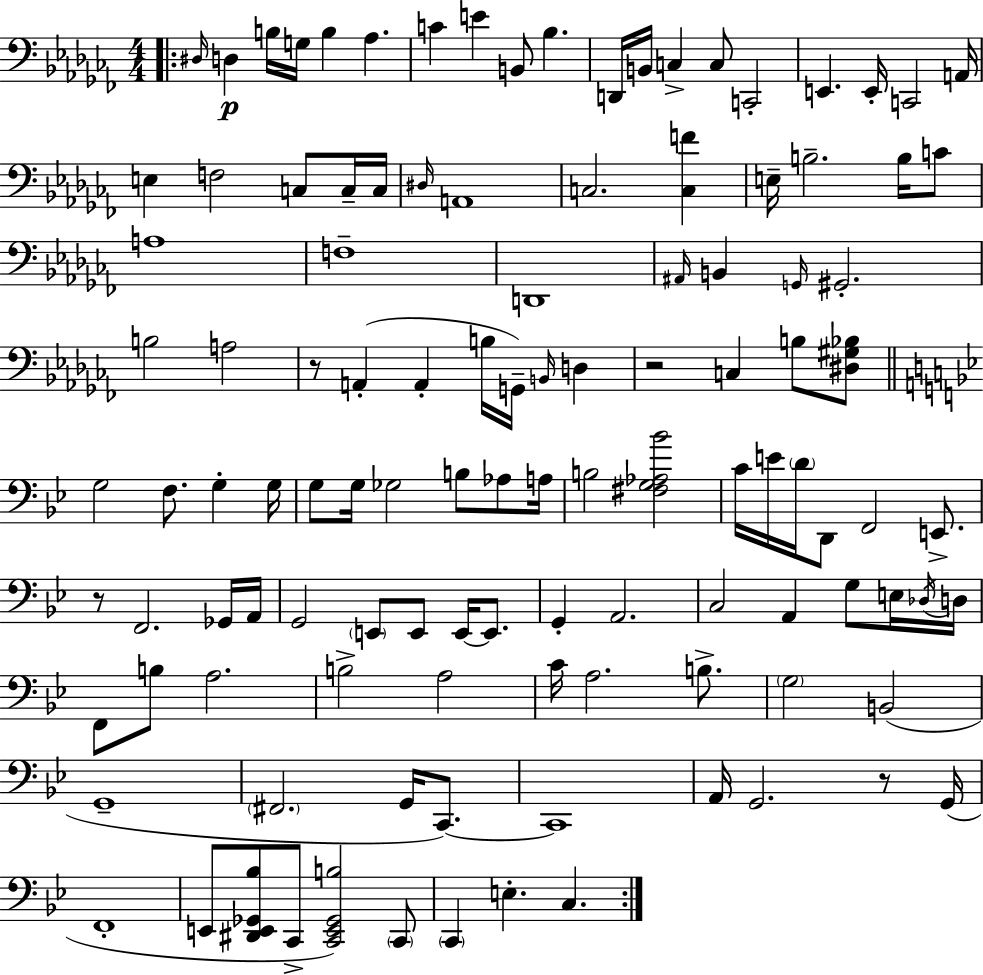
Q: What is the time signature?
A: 4/4